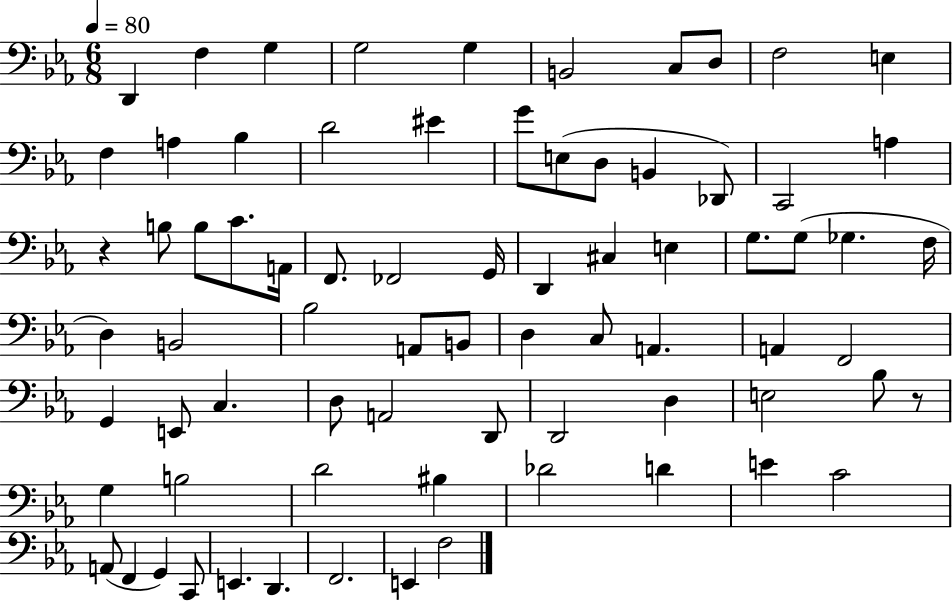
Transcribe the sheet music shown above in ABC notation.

X:1
T:
M:6/8
L:1/8
Q:1/4=80
K:Eb clef=bass
D,,2 F,2 G,2 | G,4 G,2 | =B,,4 C, D, | F,4 =E,2 |
F,2 =A,2 B,2 | D4 ^E2 | G (=E, D, =B,,2 _D,,) | C,,4 =A,2 |
z2 =B, =B, C3/2 =A,,/2 | F,,3/2 _F,,4 G,,/2 | D,,2 ^C,2 =E,2 | G,3/2 (G, _G,3 F,/2 |
D,2) =B,,4 | B,4 =A,, =B,, | D,2 C, =A,,3 | =A,,2 F,,4 |
G,,2 =E,, C,3 | D, =A,,4 D,, | D,,4 D,2 | =E,4 B, z |
G,2 =B,4 | D4 ^B,2 | _D4 =D2 | =E2 C4 |
(=A,, F,,2 G,,2) C,, | =E,,3 D,,3 | F,,6 | =E,,2 F,4 |]